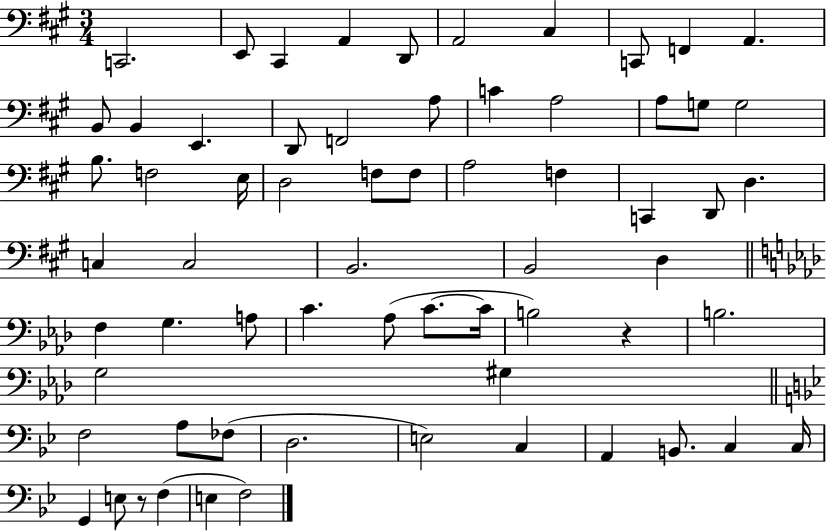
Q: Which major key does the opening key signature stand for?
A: A major